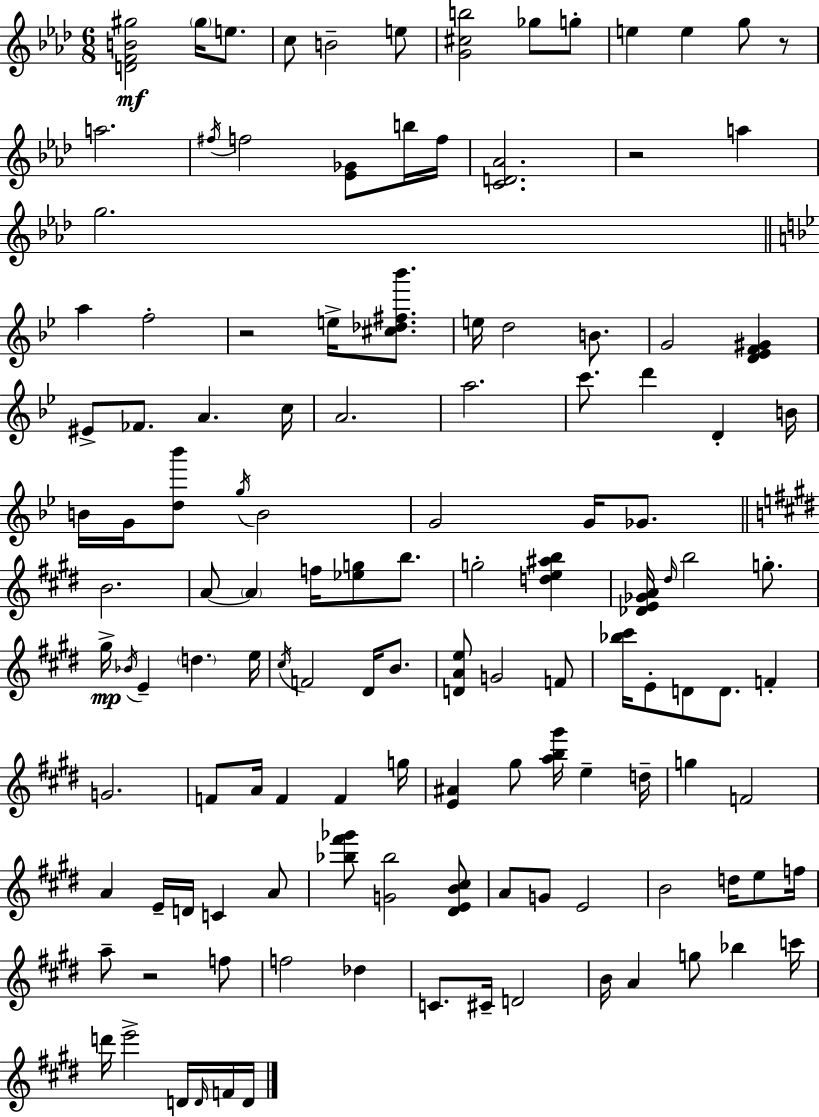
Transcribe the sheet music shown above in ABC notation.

X:1
T:
M:6/8
L:1/8
K:Ab
!mf![=DF=B^g]4 ^g/2 =e3/2 | c !tenuto!=B4 =e | [G^c=b]4 _g .=g | =e2 =e2 g z |
=a6 | {/^f/2} =f4 [E_G] =b/2 =f/2 | [C=DA]6 | z4 =a2 |
g6 ||
K:Gm
a2 .f4 | z4 !accent!=e/2 [^c_d^fb']3/2 | =e/2 d4 =B3/2 | G4 [DEF^G]2 |
!accent!^E _F3/2 A3 c/2 | A6 | a6 | c'3/2 d'2 .D2 =B/2 |
=B/2 G/2 [d_b'] {/g/2} =B4 | G4 G/2 _G3/2 ||
K:E
B6 | A- A2 =f/2 [_e=g] b3/2 | .=g4 [=de^ab]2 | [_DE_GA]/2 {^d/2} b4 .=g3/2 |
!mp!!accent!g/2 {/_B/2} !tenuto!E2 =d3 e/2 | {/c/2} =F4 D/2 B3/2 | [=DAe] =G4 =F | [_bc']/2 .E =D =D3/2 .=F2 |
=G6 | =F A/2 =F2 =F2 =g/2 | [E^A]2 g [=abg']/2 !tenuto!e2 !tenuto!=d/2 | =g2 =F4 |
A2 !tenuto!E/2 =D/2 =C2 A | [_bf'_g'] [=G_b]4 [DE=Bc] | A =G E4 | B4 =d/2 e =f/2 |
!tenuto!a z4 =f | =f4 _d2 | =C3/2 !tenuto!^C/2 =D4 | B/2 A2 =g _b2 =c'/2 |
=d'/2 !accent!e'4 =D/2 {=D/2} =F/2 =D/2 |]